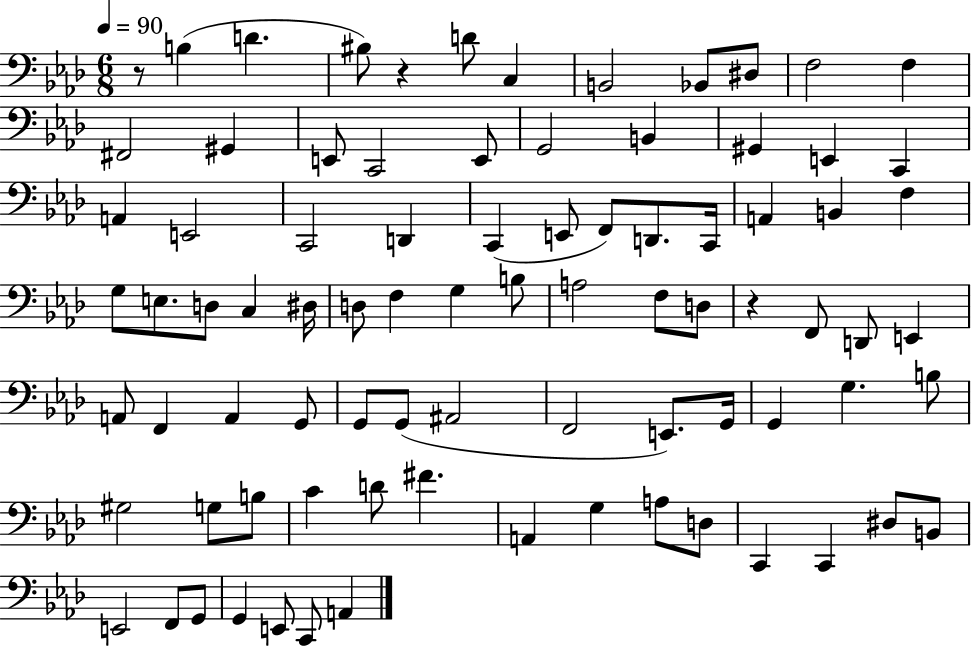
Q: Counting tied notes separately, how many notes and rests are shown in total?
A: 84